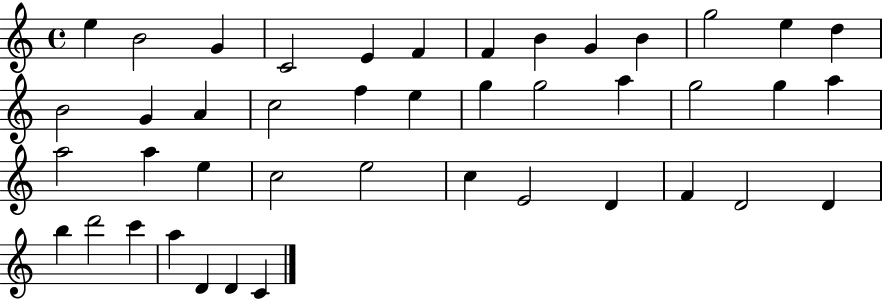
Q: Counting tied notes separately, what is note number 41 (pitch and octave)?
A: D4